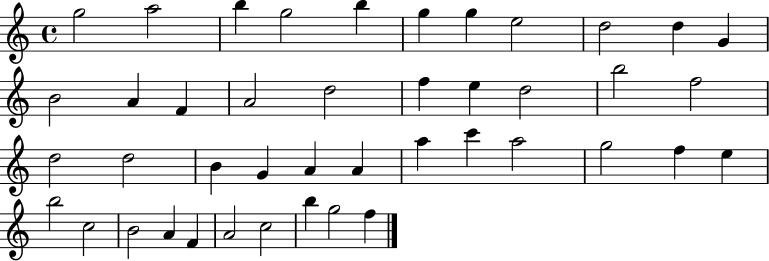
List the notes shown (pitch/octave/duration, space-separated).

G5/h A5/h B5/q G5/h B5/q G5/q G5/q E5/h D5/h D5/q G4/q B4/h A4/q F4/q A4/h D5/h F5/q E5/q D5/h B5/h F5/h D5/h D5/h B4/q G4/q A4/q A4/q A5/q C6/q A5/h G5/h F5/q E5/q B5/h C5/h B4/h A4/q F4/q A4/h C5/h B5/q G5/h F5/q